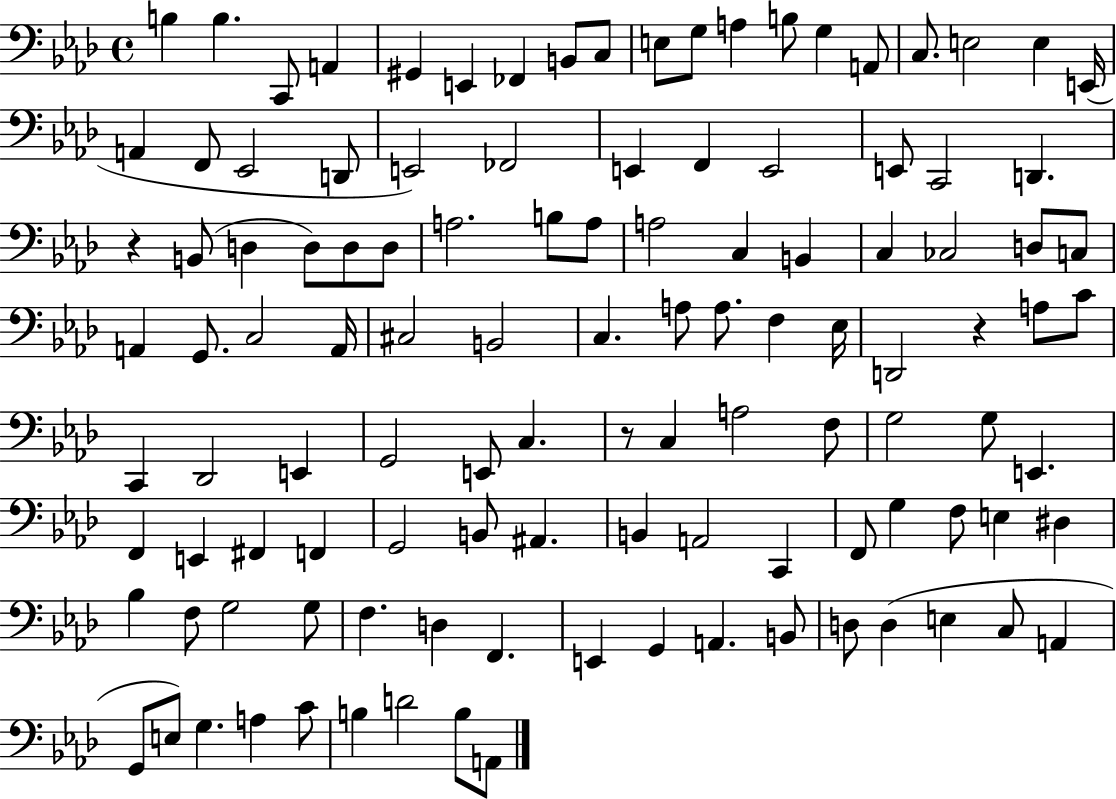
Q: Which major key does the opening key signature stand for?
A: Ab major